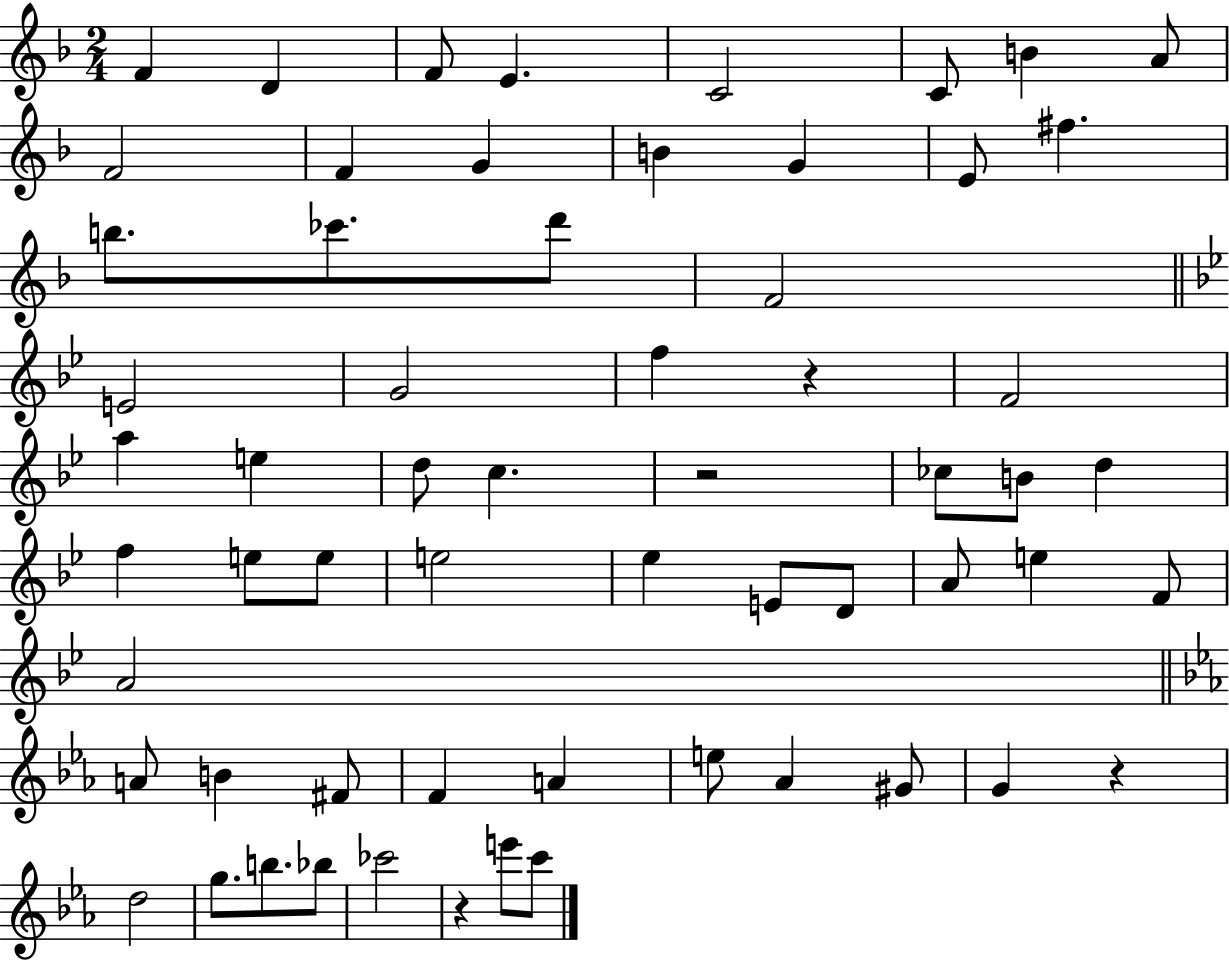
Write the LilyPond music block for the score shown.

{
  \clef treble
  \numericTimeSignature
  \time 2/4
  \key f \major
  f'4 d'4 | f'8 e'4. | c'2 | c'8 b'4 a'8 | \break f'2 | f'4 g'4 | b'4 g'4 | e'8 fis''4. | \break b''8. ces'''8. d'''8 | f'2 | \bar "||" \break \key bes \major e'2 | g'2 | f''4 r4 | f'2 | \break a''4 e''4 | d''8 c''4. | r2 | ces''8 b'8 d''4 | \break f''4 e''8 e''8 | e''2 | ees''4 e'8 d'8 | a'8 e''4 f'8 | \break a'2 | \bar "||" \break \key c \minor a'8 b'4 fis'8 | f'4 a'4 | e''8 aes'4 gis'8 | g'4 r4 | \break d''2 | g''8. b''8. bes''8 | ces'''2 | r4 e'''8 c'''8 | \break \bar "|."
}